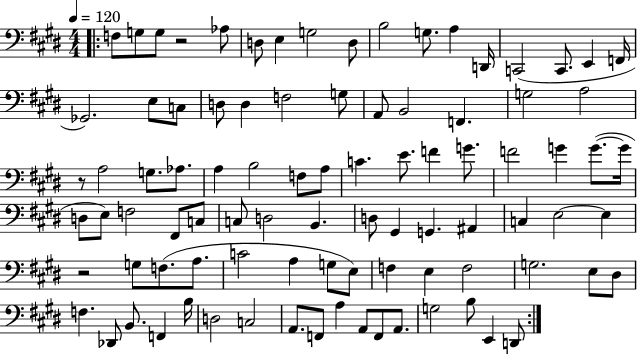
{
  \clef bass
  \numericTimeSignature
  \time 4/4
  \key e \major
  \tempo 4 = 120
  \repeat volta 2 { \bar ".|:" f8 g8 g8 r2 aes8 | d8 e4 g2 d8 | b2 g8. a4 d,16 | c,2( c,8. e,4 f,16 | \break ges,2.) e8 c8 | d8 d4 f2 g8 | a,8 b,2 f,4. | g2 a2 | \break r8 a2 g8. aes8. | a4 b2 f8 a8 | c'4. e'8. f'4 g'8. | f'2 g'4 g'8.~( g'16 | \break d8 e8) f2 fis,8 c8 | c8 d2 b,4. | d8 gis,4 g,4. ais,4 | c4 e2~ e4 | \break r2 g8 f8.( a8. | c'2 a4 g8 e8) | f4 e4 f2 | g2. e8 dis8 | \break f4. des,8 b,8. f,4 b16 | d2 c2 | a,8. f,8 a4 a,8 f,8 a,8. | g2 b8 e,4 d,8 | \break }
}